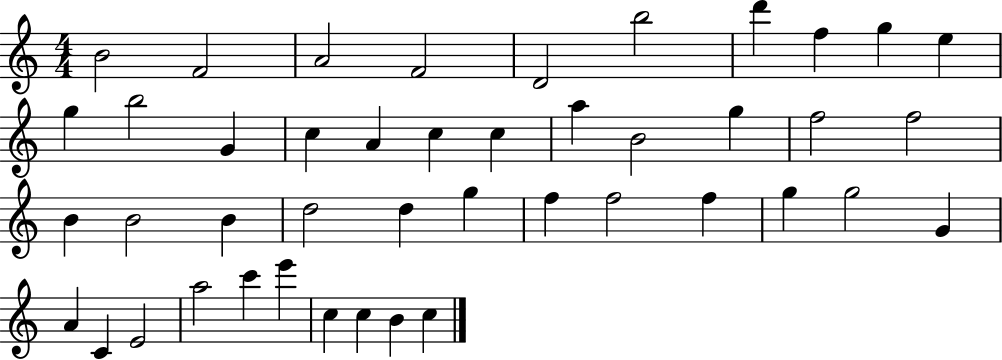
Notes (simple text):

B4/h F4/h A4/h F4/h D4/h B5/h D6/q F5/q G5/q E5/q G5/q B5/h G4/q C5/q A4/q C5/q C5/q A5/q B4/h G5/q F5/h F5/h B4/q B4/h B4/q D5/h D5/q G5/q F5/q F5/h F5/q G5/q G5/h G4/q A4/q C4/q E4/h A5/h C6/q E6/q C5/q C5/q B4/q C5/q